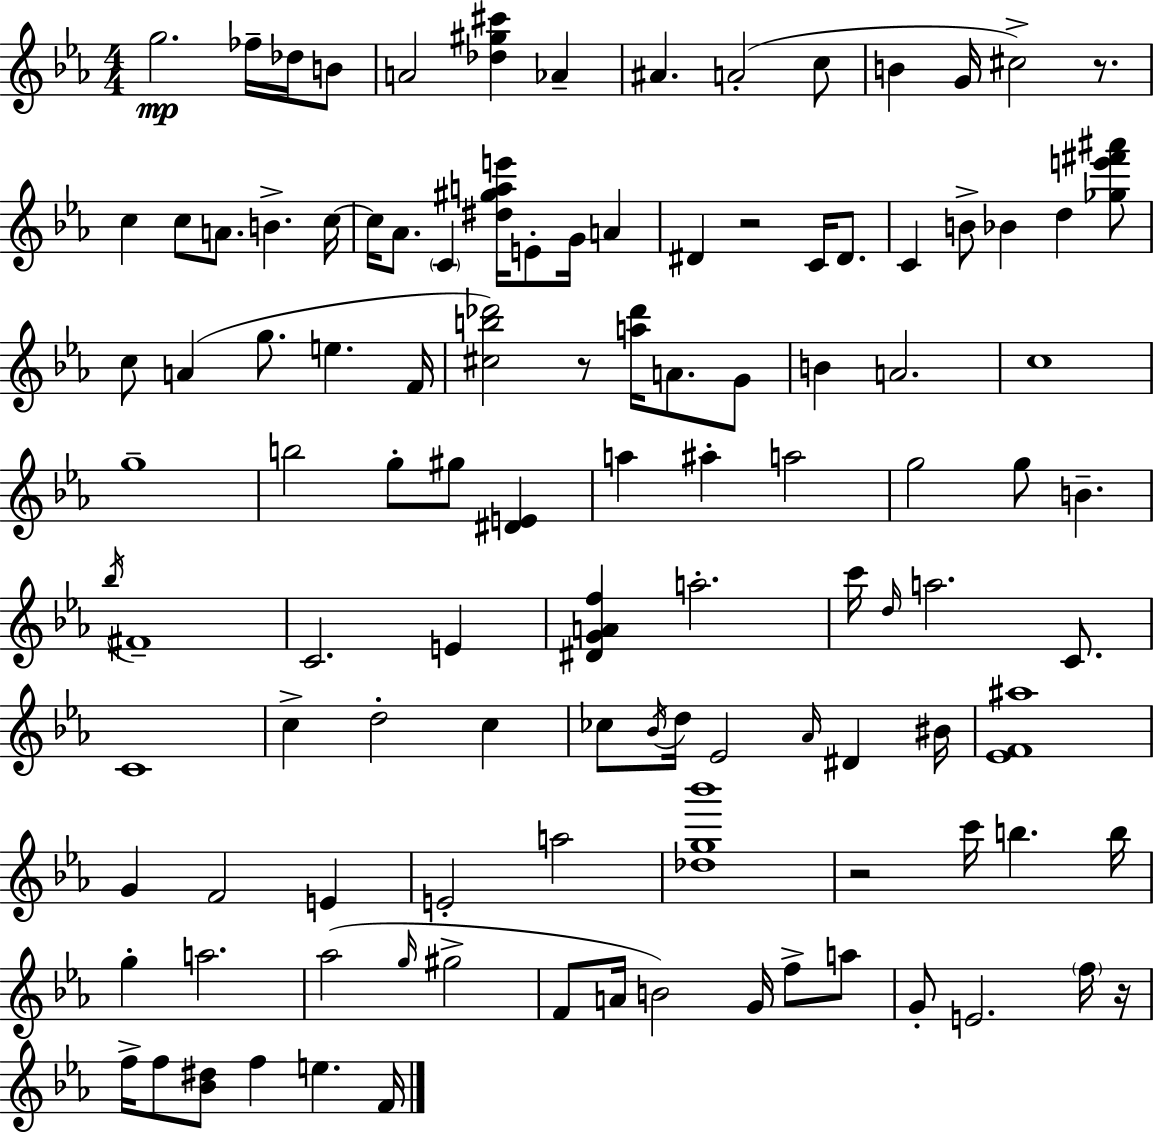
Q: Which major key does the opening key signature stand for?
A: Eb major